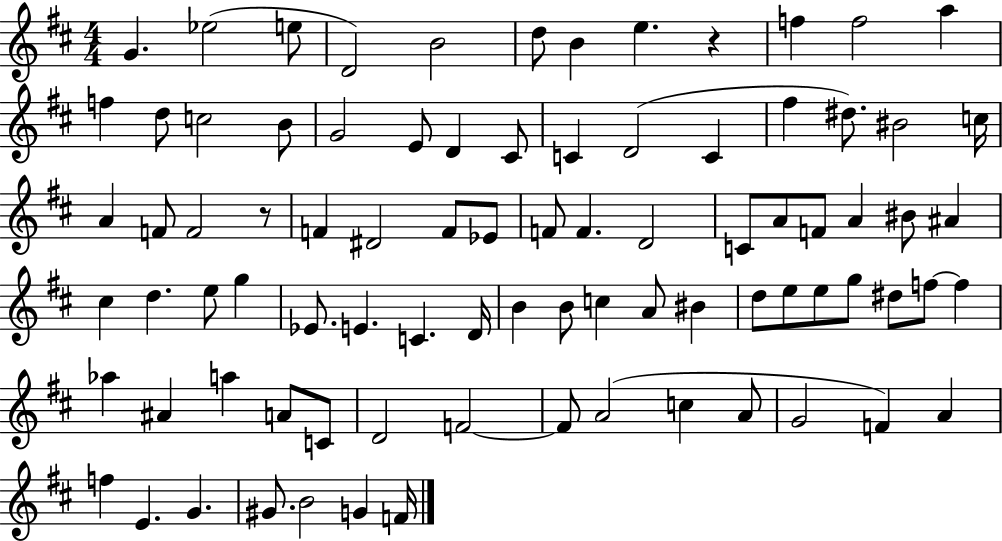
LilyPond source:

{
  \clef treble
  \numericTimeSignature
  \time 4/4
  \key d \major
  g'4. ees''2( e''8 | d'2) b'2 | d''8 b'4 e''4. r4 | f''4 f''2 a''4 | \break f''4 d''8 c''2 b'8 | g'2 e'8 d'4 cis'8 | c'4 d'2( c'4 | fis''4 dis''8.) bis'2 c''16 | \break a'4 f'8 f'2 r8 | f'4 dis'2 f'8 ees'8 | f'8 f'4. d'2 | c'8 a'8 f'8 a'4 bis'8 ais'4 | \break cis''4 d''4. e''8 g''4 | ees'8. e'4. c'4. d'16 | b'4 b'8 c''4 a'8 bis'4 | d''8 e''8 e''8 g''8 dis''8 f''8~ f''4 | \break aes''4 ais'4 a''4 a'8 c'8 | d'2 f'2~ | f'8 a'2( c''4 a'8 | g'2 f'4) a'4 | \break f''4 e'4. g'4. | gis'8. b'2 g'4 f'16 | \bar "|."
}